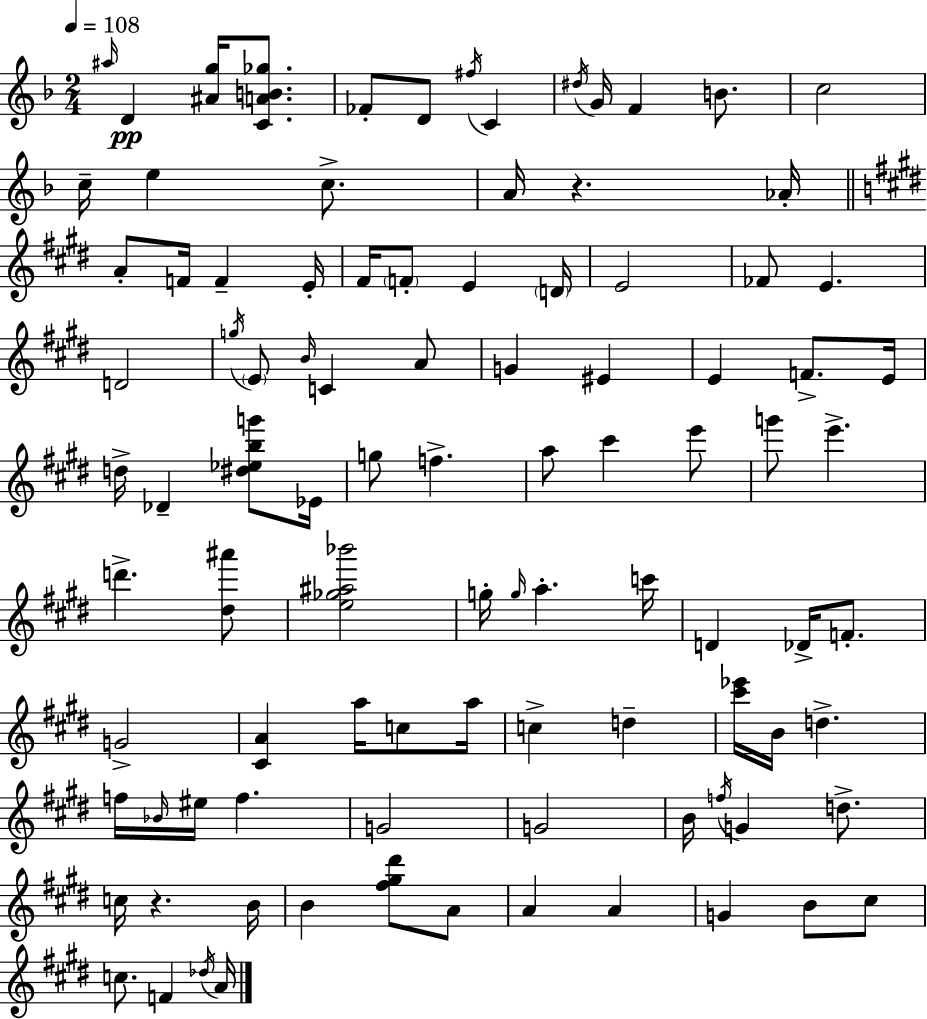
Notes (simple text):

{A#5/s} D4/q [A#4,G5]/s [C4,A4,B4,Gb5]/e. Fb4/e D4/e {F#5/s} C4/q {D#5/s} G4/s F4/q B4/e. C5/h C5/s E5/q C5/e. A4/s R/q. Ab4/s A4/e F4/s F4/q E4/s F#4/s F4/e E4/q D4/s E4/h Fb4/e E4/q. D4/h {G5/s} E4/e {B4/s} C4/q A4/e G4/q E#4/q E4/q F4/e. E4/s D5/s Db4/q [D#5,Eb5,B5,G6]/e Eb4/s G5/e F5/q. A5/e C#6/q E6/e G6/e E6/q. D6/q. [D#5,A#6]/e [E5,Gb5,A#5,Bb6]/h G5/s {G5/s} A5/q. C6/s D4/q Db4/s F4/e. G4/h [C#4,A4]/q A5/s C5/e A5/s C5/q D5/q [C#6,Eb6]/s B4/s D5/q. F5/s {Bb4/s} E#5/s F5/q. G4/h G4/h B4/s {F5/s} G4/q D5/e. C5/s R/q. B4/s B4/q [F#5,G#5,D#6]/e A4/e A4/q A4/q G4/q B4/e C#5/e C5/e. F4/q {Db5/s} A4/s